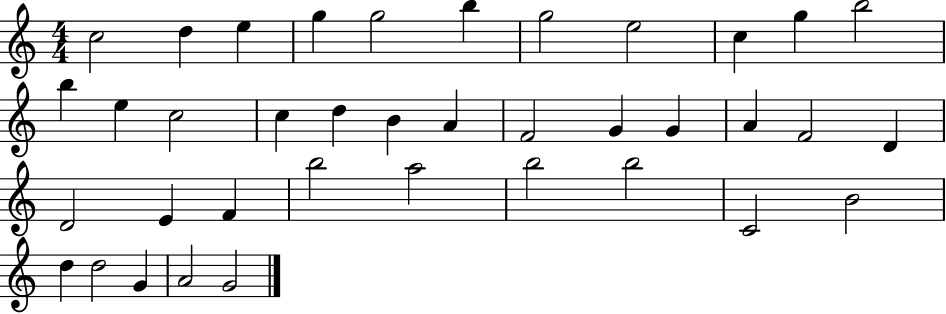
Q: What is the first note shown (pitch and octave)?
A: C5